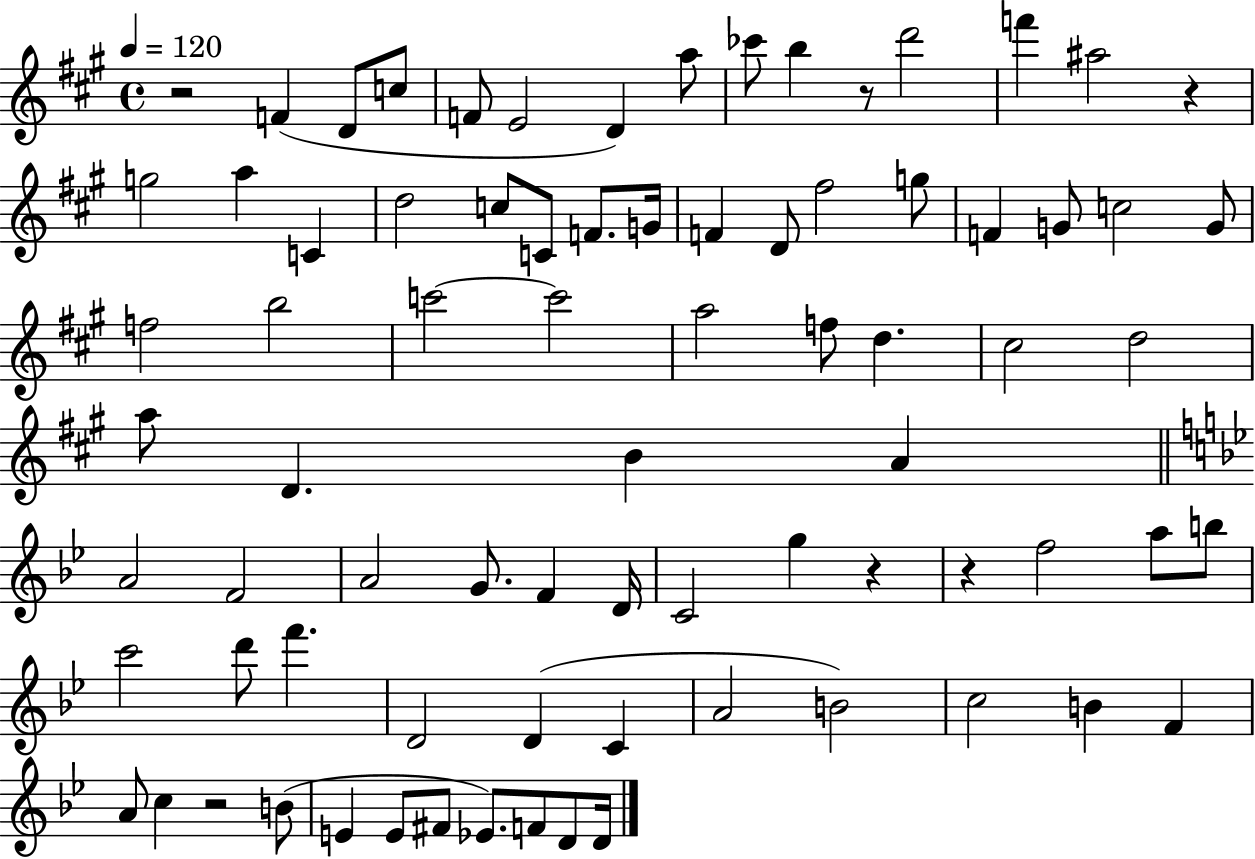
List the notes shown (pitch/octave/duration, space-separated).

R/h F4/q D4/e C5/e F4/e E4/h D4/q A5/e Cb6/e B5/q R/e D6/h F6/q A#5/h R/q G5/h A5/q C4/q D5/h C5/e C4/e F4/e. G4/s F4/q D4/e F#5/h G5/e F4/q G4/e C5/h G4/e F5/h B5/h C6/h C6/h A5/h F5/e D5/q. C#5/h D5/h A5/e D4/q. B4/q A4/q A4/h F4/h A4/h G4/e. F4/q D4/s C4/h G5/q R/q R/q F5/h A5/e B5/e C6/h D6/e F6/q. D4/h D4/q C4/q A4/h B4/h C5/h B4/q F4/q A4/e C5/q R/h B4/e E4/q E4/e F#4/e Eb4/e. F4/e D4/e D4/s